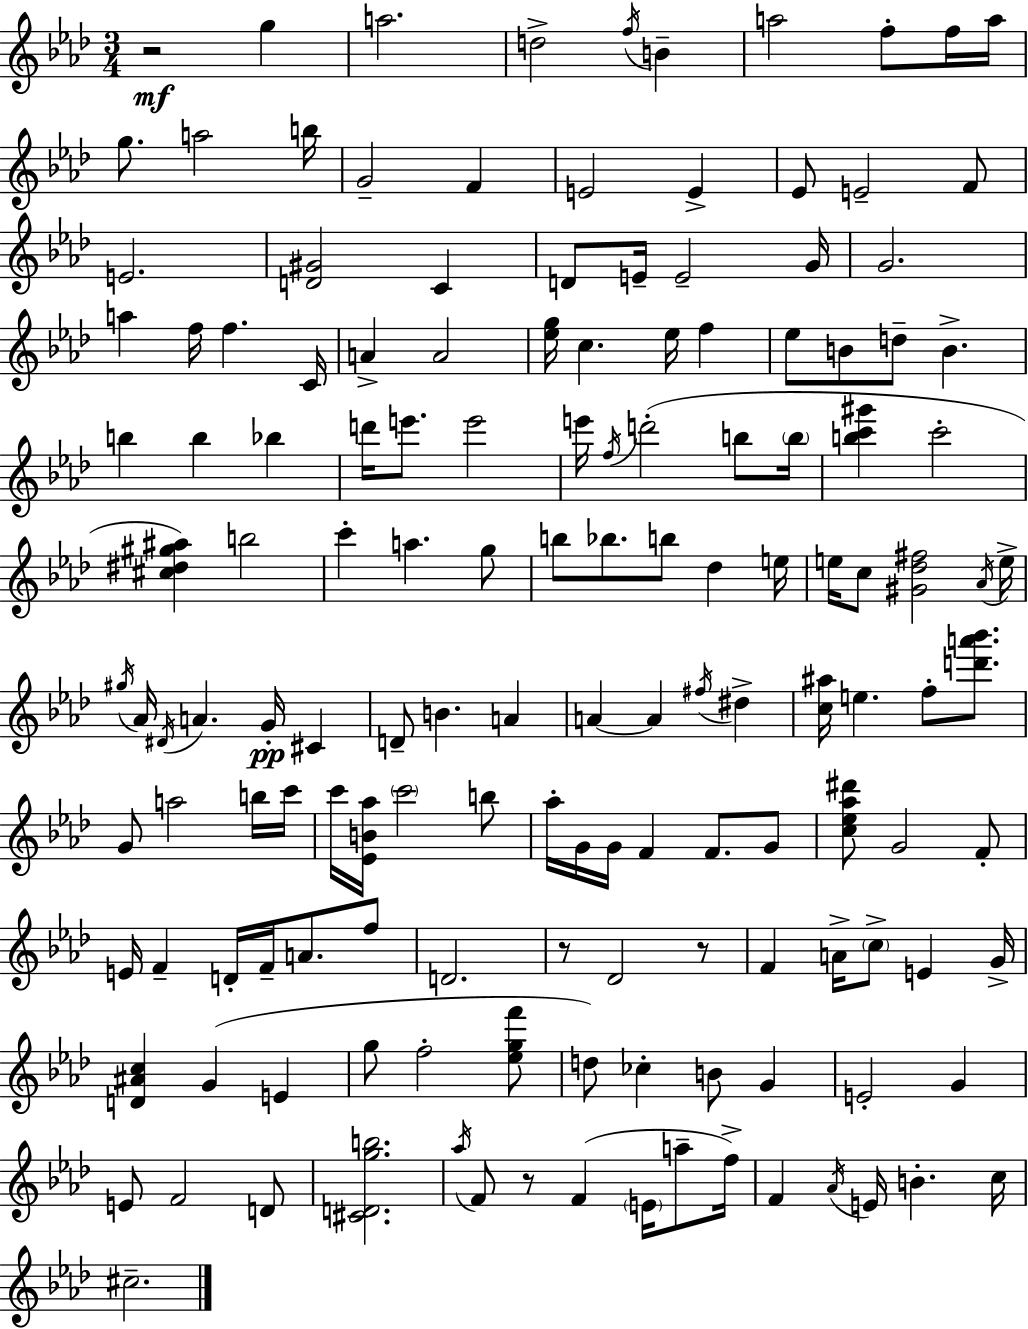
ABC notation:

X:1
T:
M:3/4
L:1/8
K:Ab
!mf!z4 g2 | =a6 | !accent!=d4 {/f/2} !tenuto!=B2 | =a4 .f f/2 =a/2 |
g3/2 =a4 =b/2 | !tenuto!G4 F2 | =E4 !accent!=E2 | E !tenuto!=E4 F |
=E6 | [=D^G]4 C2 | =D !tenuto!=E/2 !tenuto!=E4 G/2 | G6 |
=a2 f/2 f3 C/2 | !accent!=A2 =A4 | [eg]/2 c3 e/2 f2 | e =B !tenuto!=d !accent!=B3 |
=b2 =b2 _b2 | =d'/2 =e'3/2 =e'4 | =e'/2 {/f/2} (.=d'4 =b =b/2 | [=bc'^g']2 .c'4 |
[^c^d^g^a]2) =b4 | .c'2 =a3 g | =b _b3/2 =b d2 =e/2 | =e/2 c [^Gd^f]4 {/A/2} !accent!=e/2 |
{/^g/2} A/2 {/^D/2} =A3 !pp!.=G/2 ^C2 | !tenuto!=D =B3 =A2 | =A2- =A2 {/^f/2} !accent!^d2 | [c^a]/2 =e3 .f [=d'=a'b']3/2 |
G =a4 =b/2 c'/2 | c'/2 [E=Ba]/2 c'4 =b | .a/2 G/2 G/2 F2 F3/2 G | [cea^d'] G4 .F |
=E/2 !tenuto!F2 .=D/2 !tenuto!F/2 =A3/2 f | =D6 | z D4 z | F2 !accent!=A/2 !accent!c =E2 !accent!G/2 |
[=D^Ac]2 (G2 =E2 | g .f4 [egf'] | =d) ._c2 =B G2 | .=E4 G2 |
=E F4 =D | [^C=Dg=b]6 | {/a/2} F z (F2 =E/2 !tenuto!=a !accent!f/2) | F2 {/A/2} =E/2 .=B3 c/2 |
!tenuto!^c6 |]